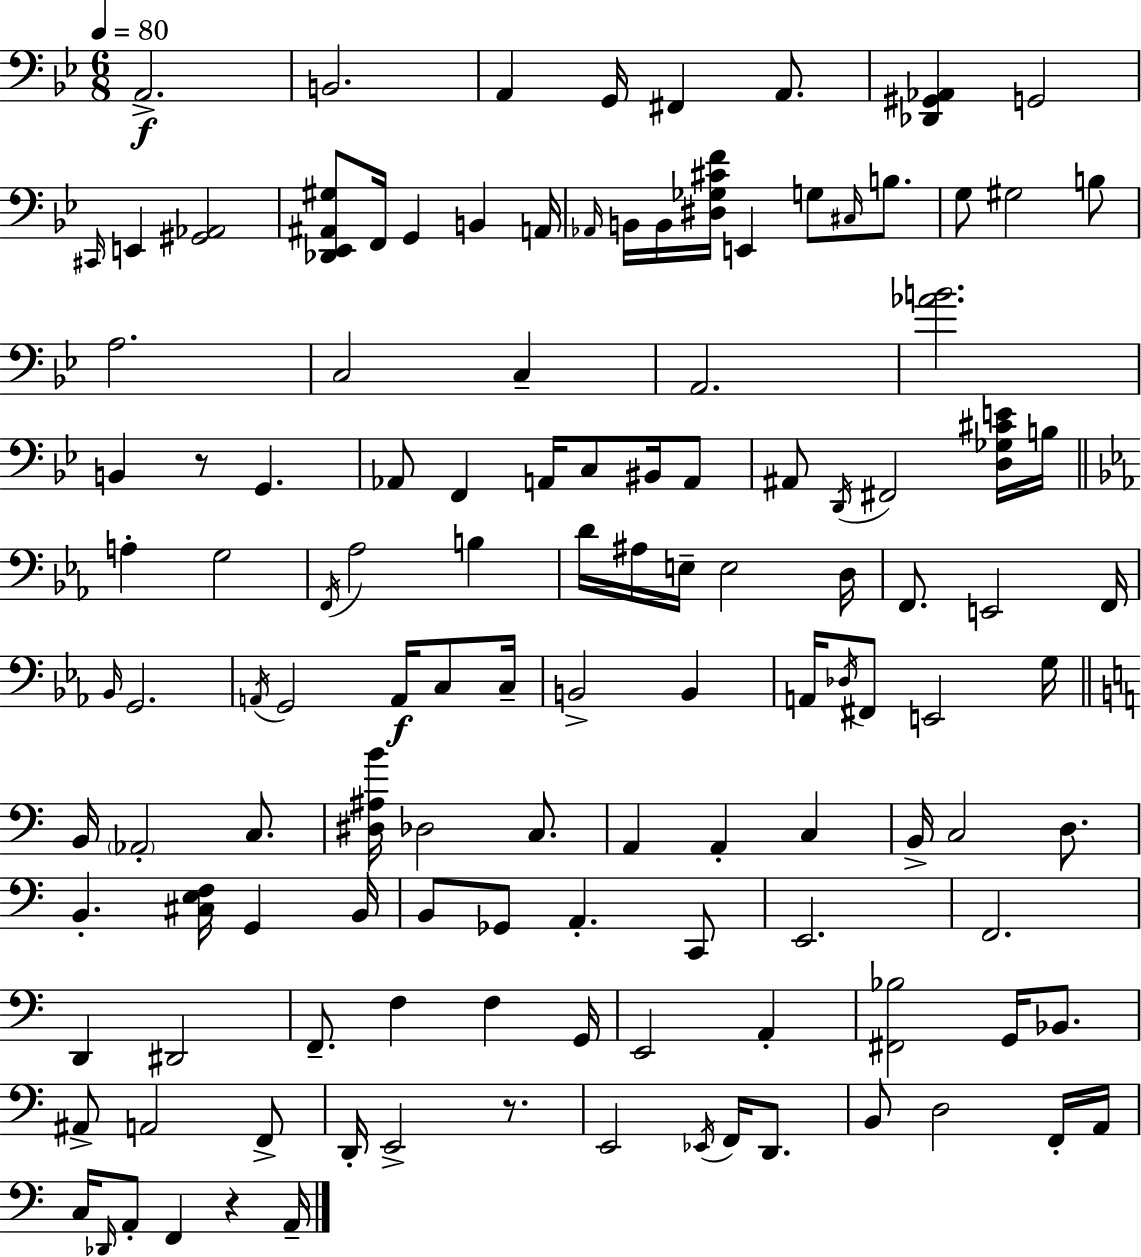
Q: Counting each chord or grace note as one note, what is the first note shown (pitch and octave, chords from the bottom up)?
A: A2